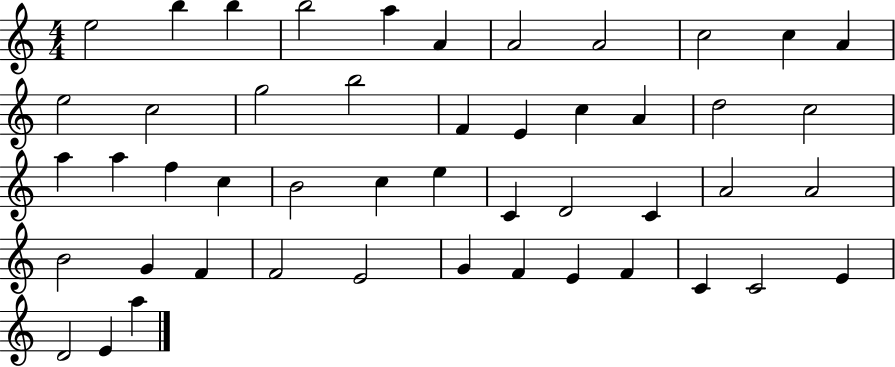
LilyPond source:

{
  \clef treble
  \numericTimeSignature
  \time 4/4
  \key c \major
  e''2 b''4 b''4 | b''2 a''4 a'4 | a'2 a'2 | c''2 c''4 a'4 | \break e''2 c''2 | g''2 b''2 | f'4 e'4 c''4 a'4 | d''2 c''2 | \break a''4 a''4 f''4 c''4 | b'2 c''4 e''4 | c'4 d'2 c'4 | a'2 a'2 | \break b'2 g'4 f'4 | f'2 e'2 | g'4 f'4 e'4 f'4 | c'4 c'2 e'4 | \break d'2 e'4 a''4 | \bar "|."
}